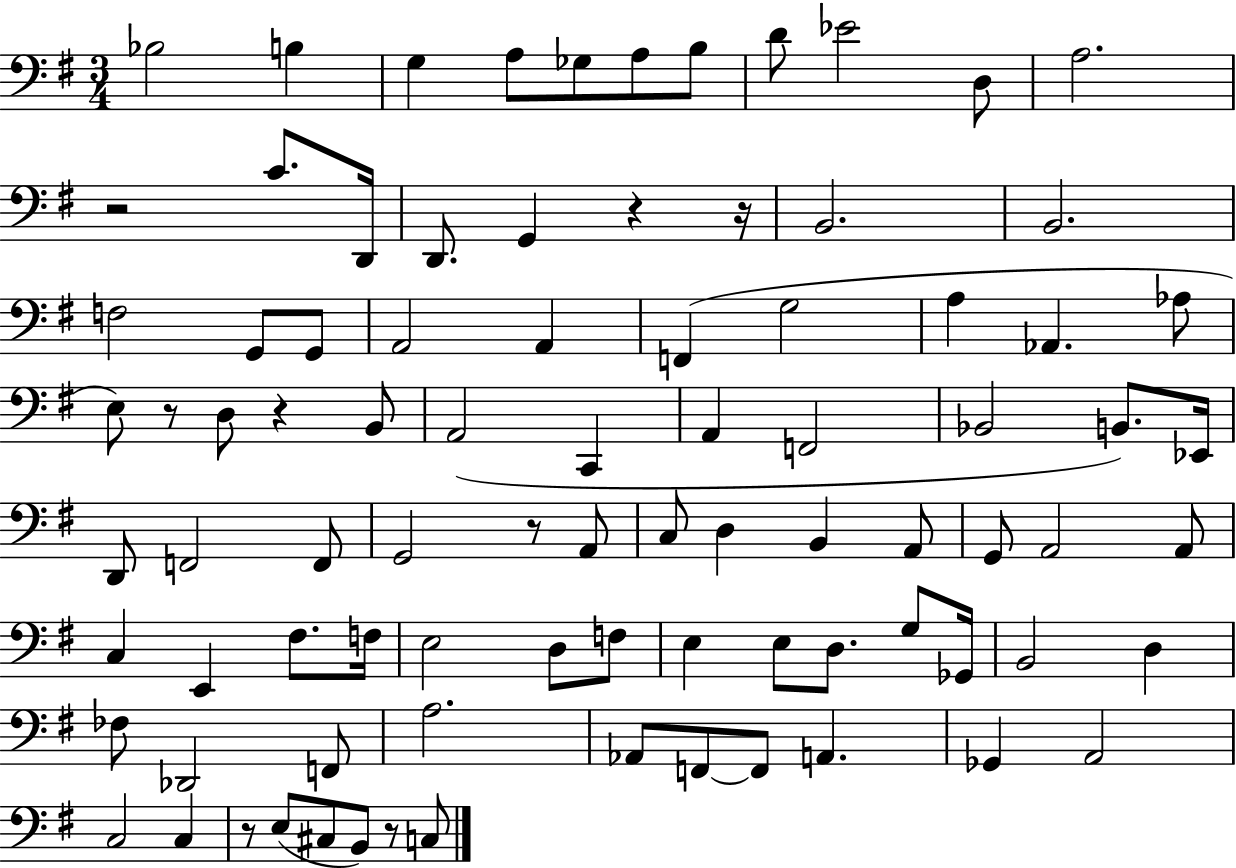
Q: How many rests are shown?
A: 8